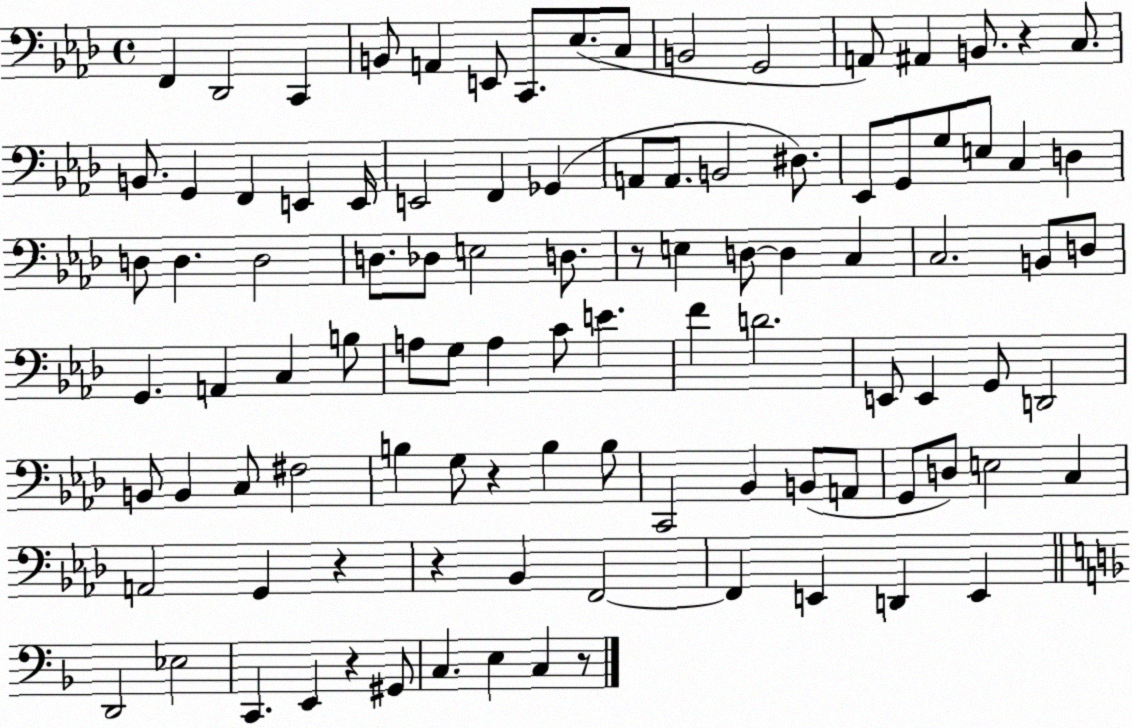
X:1
T:
M:C
L:1/8
K:Ab clef=bass
F,,2 D,,4 C,,2 | =B,, =A,,2 =E,, C,,3/2 (_E,3/2 C, | =B,,4 G,,4 | =A,,) ^A,,2 =B,,3/2 z2 C,3/2 |
=B,,3/2 G,,2 F,,2 =E,,2 =E,,/2 | =E,,4 F,,2 (_G,,2 | =A,, =A,,3/2 =B,,4 ^D,3/2) | E,, G,, G, =E, C,2 =D,2 |
=D, =D,3 =D,4 | =D,3/2 _D, =E,4 =D,3/2 | z =E,2 =D,- =D,2 C,2 | C,6 =B,, =D, |
G,,3 =A,,2 C,2 =B, | =A, G, =A,2 C =E3 | F2 =D6 | =E,, =E,,2 G,, =D,,4 |
=B,, =B,,2 C, ^F,4 | =B,2 G, z2 =B,2 =B, | C,,4 B,,2 (=B,, =A,, | G,, =D,) =E,4 C,2 |
=A,,4 G,,2 z2 | z2 B,,2 F,,4- | F,,2 =E,,2 =D,,2 =E,,2 ||
K:F clef=bass
D,,4 _E,4 | C,,3 E,,2 z2 ^G,, | C,3 E,2 C,2 z |]